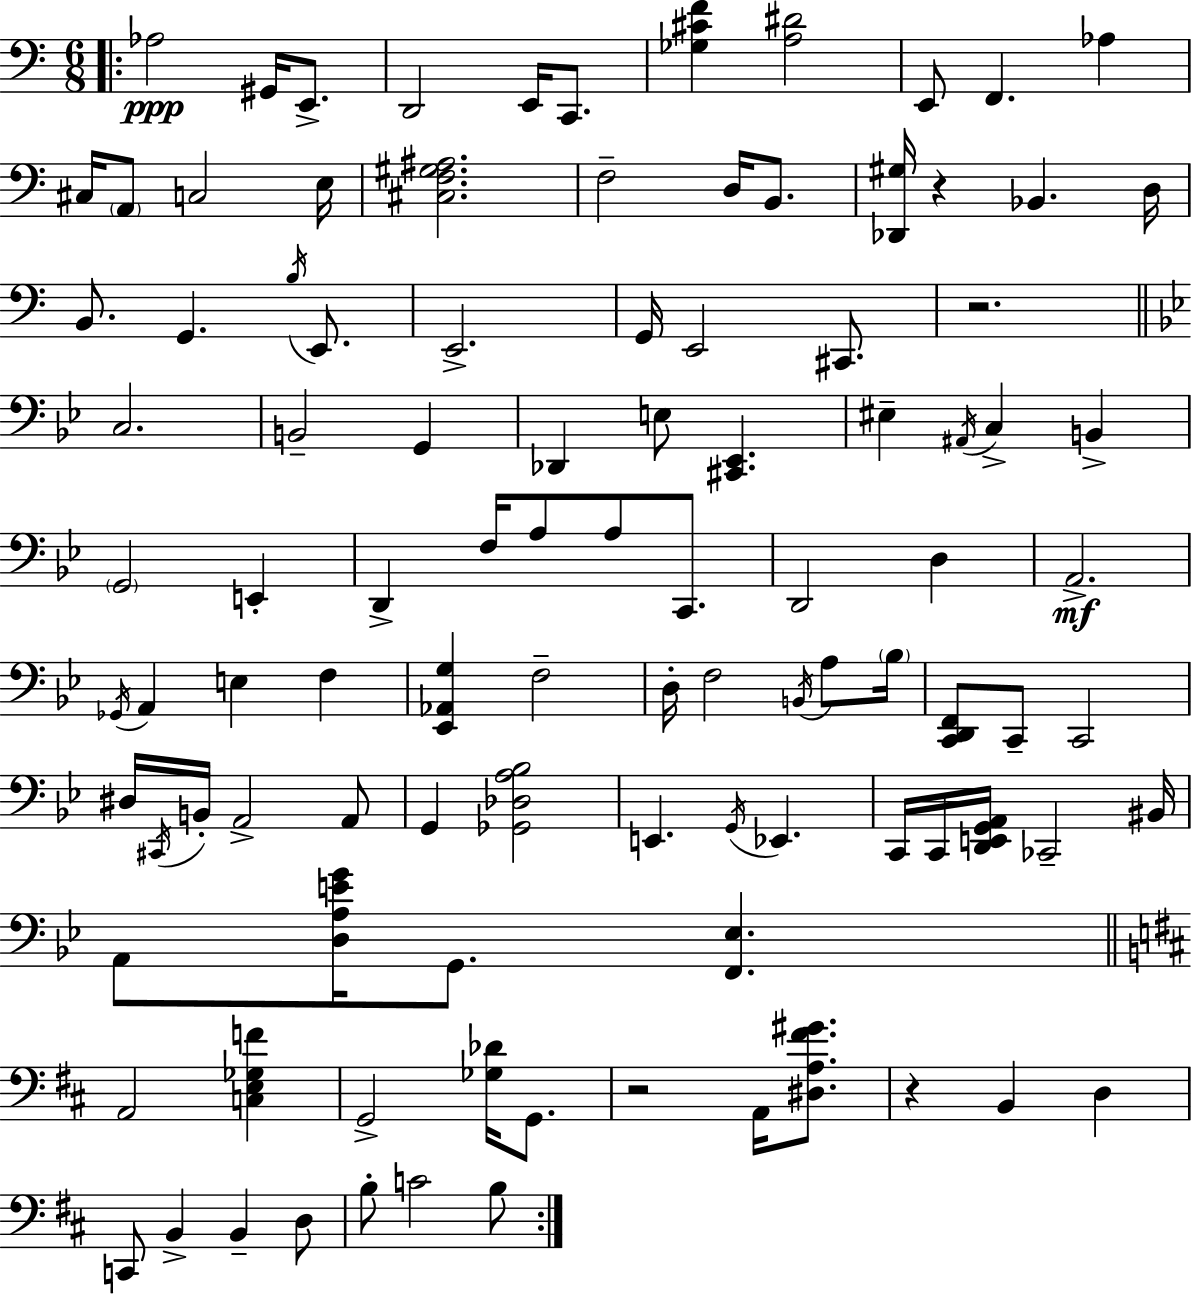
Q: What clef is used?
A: bass